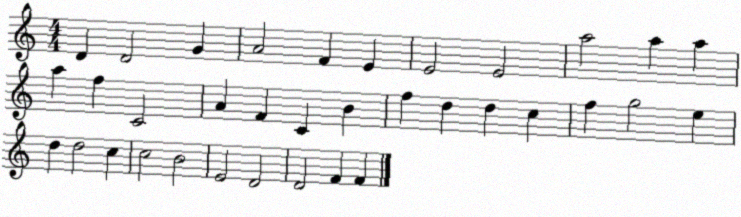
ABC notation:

X:1
T:
M:4/4
L:1/8
K:C
D2 D4 G2 | A4 F2 E2 | E4 E4 | a4 a2 a2 |
a2 f2 C4 | A2 F2 C2 B2 | f2 d2 d2 c2 | f2 g4 e2 |
d2 d4 c2 | c4 B4 | E4 D4 | D4 F2 F2 |]